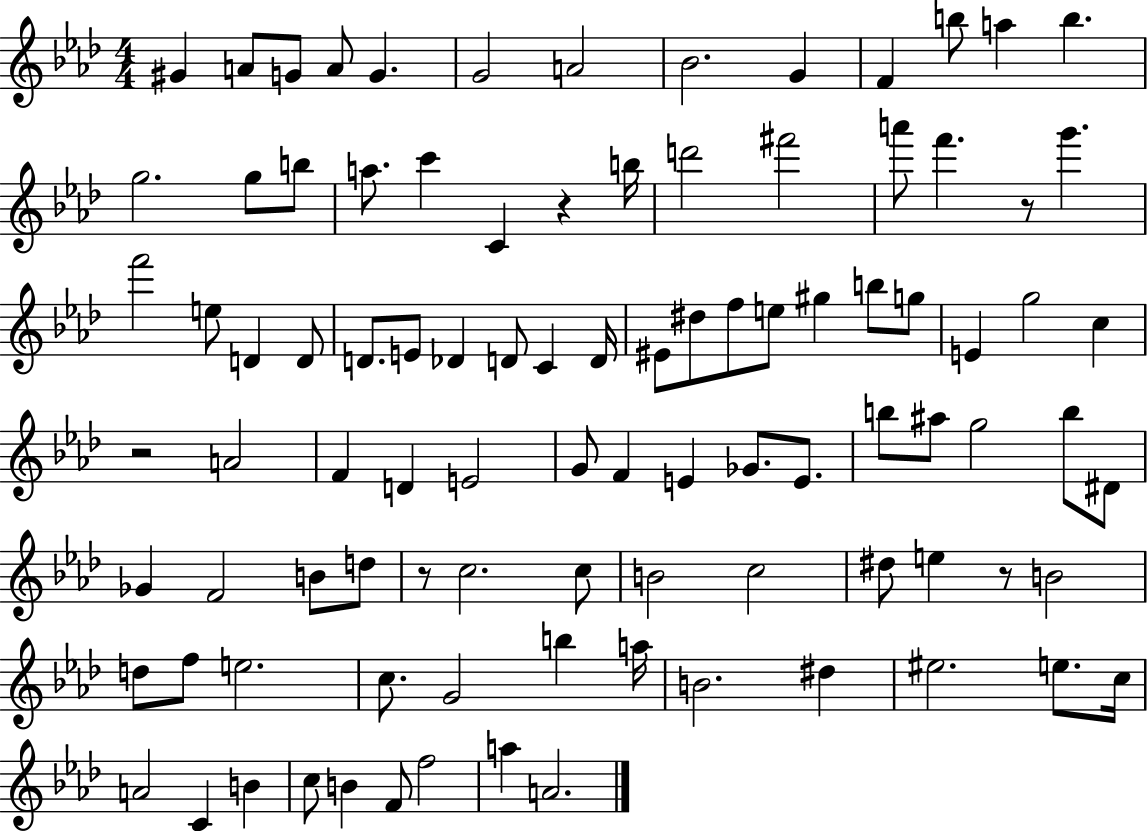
{
  \clef treble
  \numericTimeSignature
  \time 4/4
  \key aes \major
  gis'4 a'8 g'8 a'8 g'4. | g'2 a'2 | bes'2. g'4 | f'4 b''8 a''4 b''4. | \break g''2. g''8 b''8 | a''8. c'''4 c'4 r4 b''16 | d'''2 fis'''2 | a'''8 f'''4. r8 g'''4. | \break f'''2 e''8 d'4 d'8 | d'8. e'8 des'4 d'8 c'4 d'16 | eis'8 dis''8 f''8 e''8 gis''4 b''8 g''8 | e'4 g''2 c''4 | \break r2 a'2 | f'4 d'4 e'2 | g'8 f'4 e'4 ges'8. e'8. | b''8 ais''8 g''2 b''8 dis'8 | \break ges'4 f'2 b'8 d''8 | r8 c''2. c''8 | b'2 c''2 | dis''8 e''4 r8 b'2 | \break d''8 f''8 e''2. | c''8. g'2 b''4 a''16 | b'2. dis''4 | eis''2. e''8. c''16 | \break a'2 c'4 b'4 | c''8 b'4 f'8 f''2 | a''4 a'2. | \bar "|."
}